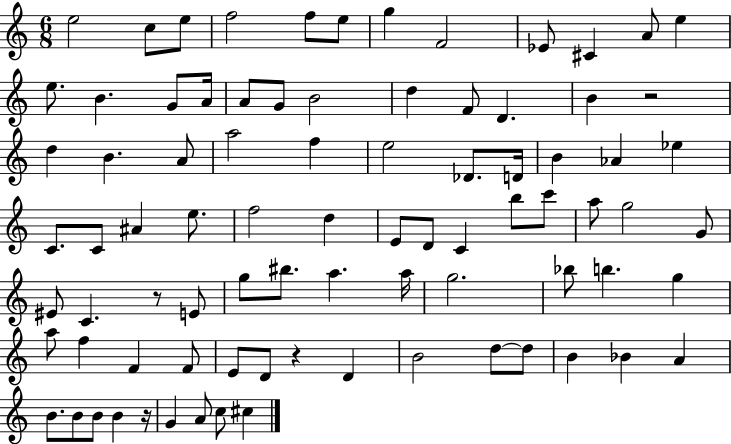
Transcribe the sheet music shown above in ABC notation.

X:1
T:
M:6/8
L:1/8
K:C
e4 c e | f4 f e | g2 F4 | _E ^C2 A =e2 |
e3/2 B3 G A/2 | A G B4 | d2 F D3 | B2 z4 |
d2 B3 A | a4 f2 | e4 _D3/2 =D/2 | B2 _A2 _e2 |
C3/2 C ^A2 e3/2 | f4 d2 | E D C2 b c' | a g4 G |
^E C3 z =E | g ^b3/2 a3 a/2 | g6 | _b =b3 g2 |
a f2 F2 F | E D z2 D2 | B4 d- d | B2 _B2 A2 |
B3/2 B B B2 z/2 | G2 A c ^c2 |]